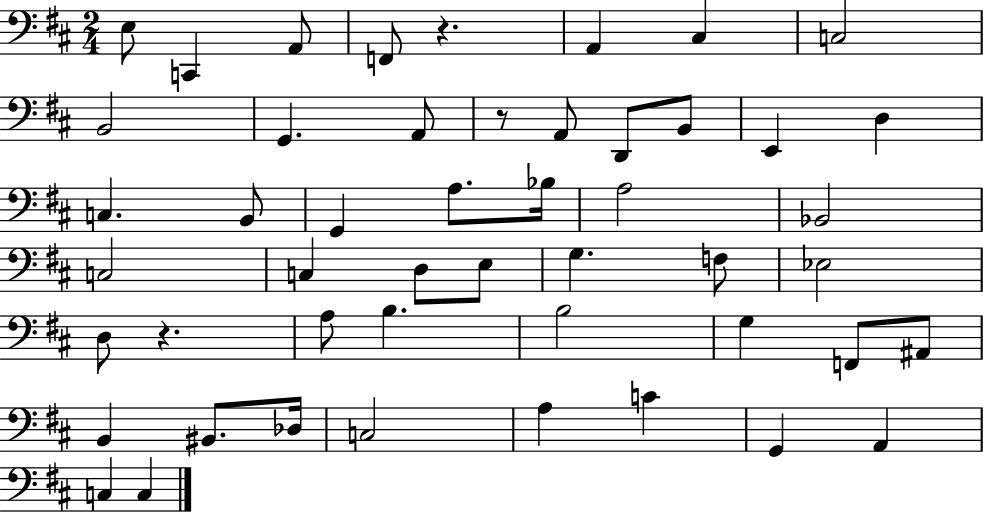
E3/e C2/q A2/e F2/e R/q. A2/q C#3/q C3/h B2/h G2/q. A2/e R/e A2/e D2/e B2/e E2/q D3/q C3/q. B2/e G2/q A3/e. Bb3/s A3/h Bb2/h C3/h C3/q D3/e E3/e G3/q. F3/e Eb3/h D3/e R/q. A3/e B3/q. B3/h G3/q F2/e A#2/e B2/q B#2/e. Db3/s C3/h A3/q C4/q G2/q A2/q C3/q C3/q